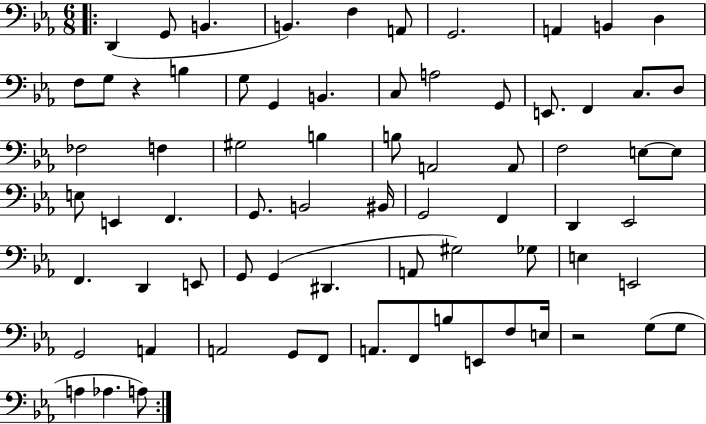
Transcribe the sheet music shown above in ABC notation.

X:1
T:
M:6/8
L:1/8
K:Eb clef=bass
|: (D,,2 G,, =B,,3 | =B,,3) F,2 =A,, | G,,6 | =A,,2 =B,,2 D,2 |
F, G, z2 =B,2 | G, G,,2 =B,,3 | C, =A,4 G,, | =E,,3/2 F,,2 C,3/2 D, |
_F,4 =F,2 | ^G,4 =B,2 | =B, =A,,4 =A,, | F,4 =E,- =E, |
=E, =E,,2 F,,3 | G,,3/2 =B,,4 ^B,,/2 | G,,4 F,,2 | D,,2 E,,4 |
F,,3 D,,2 =E,, | G,, (G,,2 ^D,,3 | =A,, ^G,4) _G, | =E,2 =E,,4 |
G,,4 =A,,2 | =A,,4 G,, F,, | =A,,3/2 F,, =B, =E,, F, =E,/2 | z4 (G, G, |
=A,2 _A,3 =A,) :|